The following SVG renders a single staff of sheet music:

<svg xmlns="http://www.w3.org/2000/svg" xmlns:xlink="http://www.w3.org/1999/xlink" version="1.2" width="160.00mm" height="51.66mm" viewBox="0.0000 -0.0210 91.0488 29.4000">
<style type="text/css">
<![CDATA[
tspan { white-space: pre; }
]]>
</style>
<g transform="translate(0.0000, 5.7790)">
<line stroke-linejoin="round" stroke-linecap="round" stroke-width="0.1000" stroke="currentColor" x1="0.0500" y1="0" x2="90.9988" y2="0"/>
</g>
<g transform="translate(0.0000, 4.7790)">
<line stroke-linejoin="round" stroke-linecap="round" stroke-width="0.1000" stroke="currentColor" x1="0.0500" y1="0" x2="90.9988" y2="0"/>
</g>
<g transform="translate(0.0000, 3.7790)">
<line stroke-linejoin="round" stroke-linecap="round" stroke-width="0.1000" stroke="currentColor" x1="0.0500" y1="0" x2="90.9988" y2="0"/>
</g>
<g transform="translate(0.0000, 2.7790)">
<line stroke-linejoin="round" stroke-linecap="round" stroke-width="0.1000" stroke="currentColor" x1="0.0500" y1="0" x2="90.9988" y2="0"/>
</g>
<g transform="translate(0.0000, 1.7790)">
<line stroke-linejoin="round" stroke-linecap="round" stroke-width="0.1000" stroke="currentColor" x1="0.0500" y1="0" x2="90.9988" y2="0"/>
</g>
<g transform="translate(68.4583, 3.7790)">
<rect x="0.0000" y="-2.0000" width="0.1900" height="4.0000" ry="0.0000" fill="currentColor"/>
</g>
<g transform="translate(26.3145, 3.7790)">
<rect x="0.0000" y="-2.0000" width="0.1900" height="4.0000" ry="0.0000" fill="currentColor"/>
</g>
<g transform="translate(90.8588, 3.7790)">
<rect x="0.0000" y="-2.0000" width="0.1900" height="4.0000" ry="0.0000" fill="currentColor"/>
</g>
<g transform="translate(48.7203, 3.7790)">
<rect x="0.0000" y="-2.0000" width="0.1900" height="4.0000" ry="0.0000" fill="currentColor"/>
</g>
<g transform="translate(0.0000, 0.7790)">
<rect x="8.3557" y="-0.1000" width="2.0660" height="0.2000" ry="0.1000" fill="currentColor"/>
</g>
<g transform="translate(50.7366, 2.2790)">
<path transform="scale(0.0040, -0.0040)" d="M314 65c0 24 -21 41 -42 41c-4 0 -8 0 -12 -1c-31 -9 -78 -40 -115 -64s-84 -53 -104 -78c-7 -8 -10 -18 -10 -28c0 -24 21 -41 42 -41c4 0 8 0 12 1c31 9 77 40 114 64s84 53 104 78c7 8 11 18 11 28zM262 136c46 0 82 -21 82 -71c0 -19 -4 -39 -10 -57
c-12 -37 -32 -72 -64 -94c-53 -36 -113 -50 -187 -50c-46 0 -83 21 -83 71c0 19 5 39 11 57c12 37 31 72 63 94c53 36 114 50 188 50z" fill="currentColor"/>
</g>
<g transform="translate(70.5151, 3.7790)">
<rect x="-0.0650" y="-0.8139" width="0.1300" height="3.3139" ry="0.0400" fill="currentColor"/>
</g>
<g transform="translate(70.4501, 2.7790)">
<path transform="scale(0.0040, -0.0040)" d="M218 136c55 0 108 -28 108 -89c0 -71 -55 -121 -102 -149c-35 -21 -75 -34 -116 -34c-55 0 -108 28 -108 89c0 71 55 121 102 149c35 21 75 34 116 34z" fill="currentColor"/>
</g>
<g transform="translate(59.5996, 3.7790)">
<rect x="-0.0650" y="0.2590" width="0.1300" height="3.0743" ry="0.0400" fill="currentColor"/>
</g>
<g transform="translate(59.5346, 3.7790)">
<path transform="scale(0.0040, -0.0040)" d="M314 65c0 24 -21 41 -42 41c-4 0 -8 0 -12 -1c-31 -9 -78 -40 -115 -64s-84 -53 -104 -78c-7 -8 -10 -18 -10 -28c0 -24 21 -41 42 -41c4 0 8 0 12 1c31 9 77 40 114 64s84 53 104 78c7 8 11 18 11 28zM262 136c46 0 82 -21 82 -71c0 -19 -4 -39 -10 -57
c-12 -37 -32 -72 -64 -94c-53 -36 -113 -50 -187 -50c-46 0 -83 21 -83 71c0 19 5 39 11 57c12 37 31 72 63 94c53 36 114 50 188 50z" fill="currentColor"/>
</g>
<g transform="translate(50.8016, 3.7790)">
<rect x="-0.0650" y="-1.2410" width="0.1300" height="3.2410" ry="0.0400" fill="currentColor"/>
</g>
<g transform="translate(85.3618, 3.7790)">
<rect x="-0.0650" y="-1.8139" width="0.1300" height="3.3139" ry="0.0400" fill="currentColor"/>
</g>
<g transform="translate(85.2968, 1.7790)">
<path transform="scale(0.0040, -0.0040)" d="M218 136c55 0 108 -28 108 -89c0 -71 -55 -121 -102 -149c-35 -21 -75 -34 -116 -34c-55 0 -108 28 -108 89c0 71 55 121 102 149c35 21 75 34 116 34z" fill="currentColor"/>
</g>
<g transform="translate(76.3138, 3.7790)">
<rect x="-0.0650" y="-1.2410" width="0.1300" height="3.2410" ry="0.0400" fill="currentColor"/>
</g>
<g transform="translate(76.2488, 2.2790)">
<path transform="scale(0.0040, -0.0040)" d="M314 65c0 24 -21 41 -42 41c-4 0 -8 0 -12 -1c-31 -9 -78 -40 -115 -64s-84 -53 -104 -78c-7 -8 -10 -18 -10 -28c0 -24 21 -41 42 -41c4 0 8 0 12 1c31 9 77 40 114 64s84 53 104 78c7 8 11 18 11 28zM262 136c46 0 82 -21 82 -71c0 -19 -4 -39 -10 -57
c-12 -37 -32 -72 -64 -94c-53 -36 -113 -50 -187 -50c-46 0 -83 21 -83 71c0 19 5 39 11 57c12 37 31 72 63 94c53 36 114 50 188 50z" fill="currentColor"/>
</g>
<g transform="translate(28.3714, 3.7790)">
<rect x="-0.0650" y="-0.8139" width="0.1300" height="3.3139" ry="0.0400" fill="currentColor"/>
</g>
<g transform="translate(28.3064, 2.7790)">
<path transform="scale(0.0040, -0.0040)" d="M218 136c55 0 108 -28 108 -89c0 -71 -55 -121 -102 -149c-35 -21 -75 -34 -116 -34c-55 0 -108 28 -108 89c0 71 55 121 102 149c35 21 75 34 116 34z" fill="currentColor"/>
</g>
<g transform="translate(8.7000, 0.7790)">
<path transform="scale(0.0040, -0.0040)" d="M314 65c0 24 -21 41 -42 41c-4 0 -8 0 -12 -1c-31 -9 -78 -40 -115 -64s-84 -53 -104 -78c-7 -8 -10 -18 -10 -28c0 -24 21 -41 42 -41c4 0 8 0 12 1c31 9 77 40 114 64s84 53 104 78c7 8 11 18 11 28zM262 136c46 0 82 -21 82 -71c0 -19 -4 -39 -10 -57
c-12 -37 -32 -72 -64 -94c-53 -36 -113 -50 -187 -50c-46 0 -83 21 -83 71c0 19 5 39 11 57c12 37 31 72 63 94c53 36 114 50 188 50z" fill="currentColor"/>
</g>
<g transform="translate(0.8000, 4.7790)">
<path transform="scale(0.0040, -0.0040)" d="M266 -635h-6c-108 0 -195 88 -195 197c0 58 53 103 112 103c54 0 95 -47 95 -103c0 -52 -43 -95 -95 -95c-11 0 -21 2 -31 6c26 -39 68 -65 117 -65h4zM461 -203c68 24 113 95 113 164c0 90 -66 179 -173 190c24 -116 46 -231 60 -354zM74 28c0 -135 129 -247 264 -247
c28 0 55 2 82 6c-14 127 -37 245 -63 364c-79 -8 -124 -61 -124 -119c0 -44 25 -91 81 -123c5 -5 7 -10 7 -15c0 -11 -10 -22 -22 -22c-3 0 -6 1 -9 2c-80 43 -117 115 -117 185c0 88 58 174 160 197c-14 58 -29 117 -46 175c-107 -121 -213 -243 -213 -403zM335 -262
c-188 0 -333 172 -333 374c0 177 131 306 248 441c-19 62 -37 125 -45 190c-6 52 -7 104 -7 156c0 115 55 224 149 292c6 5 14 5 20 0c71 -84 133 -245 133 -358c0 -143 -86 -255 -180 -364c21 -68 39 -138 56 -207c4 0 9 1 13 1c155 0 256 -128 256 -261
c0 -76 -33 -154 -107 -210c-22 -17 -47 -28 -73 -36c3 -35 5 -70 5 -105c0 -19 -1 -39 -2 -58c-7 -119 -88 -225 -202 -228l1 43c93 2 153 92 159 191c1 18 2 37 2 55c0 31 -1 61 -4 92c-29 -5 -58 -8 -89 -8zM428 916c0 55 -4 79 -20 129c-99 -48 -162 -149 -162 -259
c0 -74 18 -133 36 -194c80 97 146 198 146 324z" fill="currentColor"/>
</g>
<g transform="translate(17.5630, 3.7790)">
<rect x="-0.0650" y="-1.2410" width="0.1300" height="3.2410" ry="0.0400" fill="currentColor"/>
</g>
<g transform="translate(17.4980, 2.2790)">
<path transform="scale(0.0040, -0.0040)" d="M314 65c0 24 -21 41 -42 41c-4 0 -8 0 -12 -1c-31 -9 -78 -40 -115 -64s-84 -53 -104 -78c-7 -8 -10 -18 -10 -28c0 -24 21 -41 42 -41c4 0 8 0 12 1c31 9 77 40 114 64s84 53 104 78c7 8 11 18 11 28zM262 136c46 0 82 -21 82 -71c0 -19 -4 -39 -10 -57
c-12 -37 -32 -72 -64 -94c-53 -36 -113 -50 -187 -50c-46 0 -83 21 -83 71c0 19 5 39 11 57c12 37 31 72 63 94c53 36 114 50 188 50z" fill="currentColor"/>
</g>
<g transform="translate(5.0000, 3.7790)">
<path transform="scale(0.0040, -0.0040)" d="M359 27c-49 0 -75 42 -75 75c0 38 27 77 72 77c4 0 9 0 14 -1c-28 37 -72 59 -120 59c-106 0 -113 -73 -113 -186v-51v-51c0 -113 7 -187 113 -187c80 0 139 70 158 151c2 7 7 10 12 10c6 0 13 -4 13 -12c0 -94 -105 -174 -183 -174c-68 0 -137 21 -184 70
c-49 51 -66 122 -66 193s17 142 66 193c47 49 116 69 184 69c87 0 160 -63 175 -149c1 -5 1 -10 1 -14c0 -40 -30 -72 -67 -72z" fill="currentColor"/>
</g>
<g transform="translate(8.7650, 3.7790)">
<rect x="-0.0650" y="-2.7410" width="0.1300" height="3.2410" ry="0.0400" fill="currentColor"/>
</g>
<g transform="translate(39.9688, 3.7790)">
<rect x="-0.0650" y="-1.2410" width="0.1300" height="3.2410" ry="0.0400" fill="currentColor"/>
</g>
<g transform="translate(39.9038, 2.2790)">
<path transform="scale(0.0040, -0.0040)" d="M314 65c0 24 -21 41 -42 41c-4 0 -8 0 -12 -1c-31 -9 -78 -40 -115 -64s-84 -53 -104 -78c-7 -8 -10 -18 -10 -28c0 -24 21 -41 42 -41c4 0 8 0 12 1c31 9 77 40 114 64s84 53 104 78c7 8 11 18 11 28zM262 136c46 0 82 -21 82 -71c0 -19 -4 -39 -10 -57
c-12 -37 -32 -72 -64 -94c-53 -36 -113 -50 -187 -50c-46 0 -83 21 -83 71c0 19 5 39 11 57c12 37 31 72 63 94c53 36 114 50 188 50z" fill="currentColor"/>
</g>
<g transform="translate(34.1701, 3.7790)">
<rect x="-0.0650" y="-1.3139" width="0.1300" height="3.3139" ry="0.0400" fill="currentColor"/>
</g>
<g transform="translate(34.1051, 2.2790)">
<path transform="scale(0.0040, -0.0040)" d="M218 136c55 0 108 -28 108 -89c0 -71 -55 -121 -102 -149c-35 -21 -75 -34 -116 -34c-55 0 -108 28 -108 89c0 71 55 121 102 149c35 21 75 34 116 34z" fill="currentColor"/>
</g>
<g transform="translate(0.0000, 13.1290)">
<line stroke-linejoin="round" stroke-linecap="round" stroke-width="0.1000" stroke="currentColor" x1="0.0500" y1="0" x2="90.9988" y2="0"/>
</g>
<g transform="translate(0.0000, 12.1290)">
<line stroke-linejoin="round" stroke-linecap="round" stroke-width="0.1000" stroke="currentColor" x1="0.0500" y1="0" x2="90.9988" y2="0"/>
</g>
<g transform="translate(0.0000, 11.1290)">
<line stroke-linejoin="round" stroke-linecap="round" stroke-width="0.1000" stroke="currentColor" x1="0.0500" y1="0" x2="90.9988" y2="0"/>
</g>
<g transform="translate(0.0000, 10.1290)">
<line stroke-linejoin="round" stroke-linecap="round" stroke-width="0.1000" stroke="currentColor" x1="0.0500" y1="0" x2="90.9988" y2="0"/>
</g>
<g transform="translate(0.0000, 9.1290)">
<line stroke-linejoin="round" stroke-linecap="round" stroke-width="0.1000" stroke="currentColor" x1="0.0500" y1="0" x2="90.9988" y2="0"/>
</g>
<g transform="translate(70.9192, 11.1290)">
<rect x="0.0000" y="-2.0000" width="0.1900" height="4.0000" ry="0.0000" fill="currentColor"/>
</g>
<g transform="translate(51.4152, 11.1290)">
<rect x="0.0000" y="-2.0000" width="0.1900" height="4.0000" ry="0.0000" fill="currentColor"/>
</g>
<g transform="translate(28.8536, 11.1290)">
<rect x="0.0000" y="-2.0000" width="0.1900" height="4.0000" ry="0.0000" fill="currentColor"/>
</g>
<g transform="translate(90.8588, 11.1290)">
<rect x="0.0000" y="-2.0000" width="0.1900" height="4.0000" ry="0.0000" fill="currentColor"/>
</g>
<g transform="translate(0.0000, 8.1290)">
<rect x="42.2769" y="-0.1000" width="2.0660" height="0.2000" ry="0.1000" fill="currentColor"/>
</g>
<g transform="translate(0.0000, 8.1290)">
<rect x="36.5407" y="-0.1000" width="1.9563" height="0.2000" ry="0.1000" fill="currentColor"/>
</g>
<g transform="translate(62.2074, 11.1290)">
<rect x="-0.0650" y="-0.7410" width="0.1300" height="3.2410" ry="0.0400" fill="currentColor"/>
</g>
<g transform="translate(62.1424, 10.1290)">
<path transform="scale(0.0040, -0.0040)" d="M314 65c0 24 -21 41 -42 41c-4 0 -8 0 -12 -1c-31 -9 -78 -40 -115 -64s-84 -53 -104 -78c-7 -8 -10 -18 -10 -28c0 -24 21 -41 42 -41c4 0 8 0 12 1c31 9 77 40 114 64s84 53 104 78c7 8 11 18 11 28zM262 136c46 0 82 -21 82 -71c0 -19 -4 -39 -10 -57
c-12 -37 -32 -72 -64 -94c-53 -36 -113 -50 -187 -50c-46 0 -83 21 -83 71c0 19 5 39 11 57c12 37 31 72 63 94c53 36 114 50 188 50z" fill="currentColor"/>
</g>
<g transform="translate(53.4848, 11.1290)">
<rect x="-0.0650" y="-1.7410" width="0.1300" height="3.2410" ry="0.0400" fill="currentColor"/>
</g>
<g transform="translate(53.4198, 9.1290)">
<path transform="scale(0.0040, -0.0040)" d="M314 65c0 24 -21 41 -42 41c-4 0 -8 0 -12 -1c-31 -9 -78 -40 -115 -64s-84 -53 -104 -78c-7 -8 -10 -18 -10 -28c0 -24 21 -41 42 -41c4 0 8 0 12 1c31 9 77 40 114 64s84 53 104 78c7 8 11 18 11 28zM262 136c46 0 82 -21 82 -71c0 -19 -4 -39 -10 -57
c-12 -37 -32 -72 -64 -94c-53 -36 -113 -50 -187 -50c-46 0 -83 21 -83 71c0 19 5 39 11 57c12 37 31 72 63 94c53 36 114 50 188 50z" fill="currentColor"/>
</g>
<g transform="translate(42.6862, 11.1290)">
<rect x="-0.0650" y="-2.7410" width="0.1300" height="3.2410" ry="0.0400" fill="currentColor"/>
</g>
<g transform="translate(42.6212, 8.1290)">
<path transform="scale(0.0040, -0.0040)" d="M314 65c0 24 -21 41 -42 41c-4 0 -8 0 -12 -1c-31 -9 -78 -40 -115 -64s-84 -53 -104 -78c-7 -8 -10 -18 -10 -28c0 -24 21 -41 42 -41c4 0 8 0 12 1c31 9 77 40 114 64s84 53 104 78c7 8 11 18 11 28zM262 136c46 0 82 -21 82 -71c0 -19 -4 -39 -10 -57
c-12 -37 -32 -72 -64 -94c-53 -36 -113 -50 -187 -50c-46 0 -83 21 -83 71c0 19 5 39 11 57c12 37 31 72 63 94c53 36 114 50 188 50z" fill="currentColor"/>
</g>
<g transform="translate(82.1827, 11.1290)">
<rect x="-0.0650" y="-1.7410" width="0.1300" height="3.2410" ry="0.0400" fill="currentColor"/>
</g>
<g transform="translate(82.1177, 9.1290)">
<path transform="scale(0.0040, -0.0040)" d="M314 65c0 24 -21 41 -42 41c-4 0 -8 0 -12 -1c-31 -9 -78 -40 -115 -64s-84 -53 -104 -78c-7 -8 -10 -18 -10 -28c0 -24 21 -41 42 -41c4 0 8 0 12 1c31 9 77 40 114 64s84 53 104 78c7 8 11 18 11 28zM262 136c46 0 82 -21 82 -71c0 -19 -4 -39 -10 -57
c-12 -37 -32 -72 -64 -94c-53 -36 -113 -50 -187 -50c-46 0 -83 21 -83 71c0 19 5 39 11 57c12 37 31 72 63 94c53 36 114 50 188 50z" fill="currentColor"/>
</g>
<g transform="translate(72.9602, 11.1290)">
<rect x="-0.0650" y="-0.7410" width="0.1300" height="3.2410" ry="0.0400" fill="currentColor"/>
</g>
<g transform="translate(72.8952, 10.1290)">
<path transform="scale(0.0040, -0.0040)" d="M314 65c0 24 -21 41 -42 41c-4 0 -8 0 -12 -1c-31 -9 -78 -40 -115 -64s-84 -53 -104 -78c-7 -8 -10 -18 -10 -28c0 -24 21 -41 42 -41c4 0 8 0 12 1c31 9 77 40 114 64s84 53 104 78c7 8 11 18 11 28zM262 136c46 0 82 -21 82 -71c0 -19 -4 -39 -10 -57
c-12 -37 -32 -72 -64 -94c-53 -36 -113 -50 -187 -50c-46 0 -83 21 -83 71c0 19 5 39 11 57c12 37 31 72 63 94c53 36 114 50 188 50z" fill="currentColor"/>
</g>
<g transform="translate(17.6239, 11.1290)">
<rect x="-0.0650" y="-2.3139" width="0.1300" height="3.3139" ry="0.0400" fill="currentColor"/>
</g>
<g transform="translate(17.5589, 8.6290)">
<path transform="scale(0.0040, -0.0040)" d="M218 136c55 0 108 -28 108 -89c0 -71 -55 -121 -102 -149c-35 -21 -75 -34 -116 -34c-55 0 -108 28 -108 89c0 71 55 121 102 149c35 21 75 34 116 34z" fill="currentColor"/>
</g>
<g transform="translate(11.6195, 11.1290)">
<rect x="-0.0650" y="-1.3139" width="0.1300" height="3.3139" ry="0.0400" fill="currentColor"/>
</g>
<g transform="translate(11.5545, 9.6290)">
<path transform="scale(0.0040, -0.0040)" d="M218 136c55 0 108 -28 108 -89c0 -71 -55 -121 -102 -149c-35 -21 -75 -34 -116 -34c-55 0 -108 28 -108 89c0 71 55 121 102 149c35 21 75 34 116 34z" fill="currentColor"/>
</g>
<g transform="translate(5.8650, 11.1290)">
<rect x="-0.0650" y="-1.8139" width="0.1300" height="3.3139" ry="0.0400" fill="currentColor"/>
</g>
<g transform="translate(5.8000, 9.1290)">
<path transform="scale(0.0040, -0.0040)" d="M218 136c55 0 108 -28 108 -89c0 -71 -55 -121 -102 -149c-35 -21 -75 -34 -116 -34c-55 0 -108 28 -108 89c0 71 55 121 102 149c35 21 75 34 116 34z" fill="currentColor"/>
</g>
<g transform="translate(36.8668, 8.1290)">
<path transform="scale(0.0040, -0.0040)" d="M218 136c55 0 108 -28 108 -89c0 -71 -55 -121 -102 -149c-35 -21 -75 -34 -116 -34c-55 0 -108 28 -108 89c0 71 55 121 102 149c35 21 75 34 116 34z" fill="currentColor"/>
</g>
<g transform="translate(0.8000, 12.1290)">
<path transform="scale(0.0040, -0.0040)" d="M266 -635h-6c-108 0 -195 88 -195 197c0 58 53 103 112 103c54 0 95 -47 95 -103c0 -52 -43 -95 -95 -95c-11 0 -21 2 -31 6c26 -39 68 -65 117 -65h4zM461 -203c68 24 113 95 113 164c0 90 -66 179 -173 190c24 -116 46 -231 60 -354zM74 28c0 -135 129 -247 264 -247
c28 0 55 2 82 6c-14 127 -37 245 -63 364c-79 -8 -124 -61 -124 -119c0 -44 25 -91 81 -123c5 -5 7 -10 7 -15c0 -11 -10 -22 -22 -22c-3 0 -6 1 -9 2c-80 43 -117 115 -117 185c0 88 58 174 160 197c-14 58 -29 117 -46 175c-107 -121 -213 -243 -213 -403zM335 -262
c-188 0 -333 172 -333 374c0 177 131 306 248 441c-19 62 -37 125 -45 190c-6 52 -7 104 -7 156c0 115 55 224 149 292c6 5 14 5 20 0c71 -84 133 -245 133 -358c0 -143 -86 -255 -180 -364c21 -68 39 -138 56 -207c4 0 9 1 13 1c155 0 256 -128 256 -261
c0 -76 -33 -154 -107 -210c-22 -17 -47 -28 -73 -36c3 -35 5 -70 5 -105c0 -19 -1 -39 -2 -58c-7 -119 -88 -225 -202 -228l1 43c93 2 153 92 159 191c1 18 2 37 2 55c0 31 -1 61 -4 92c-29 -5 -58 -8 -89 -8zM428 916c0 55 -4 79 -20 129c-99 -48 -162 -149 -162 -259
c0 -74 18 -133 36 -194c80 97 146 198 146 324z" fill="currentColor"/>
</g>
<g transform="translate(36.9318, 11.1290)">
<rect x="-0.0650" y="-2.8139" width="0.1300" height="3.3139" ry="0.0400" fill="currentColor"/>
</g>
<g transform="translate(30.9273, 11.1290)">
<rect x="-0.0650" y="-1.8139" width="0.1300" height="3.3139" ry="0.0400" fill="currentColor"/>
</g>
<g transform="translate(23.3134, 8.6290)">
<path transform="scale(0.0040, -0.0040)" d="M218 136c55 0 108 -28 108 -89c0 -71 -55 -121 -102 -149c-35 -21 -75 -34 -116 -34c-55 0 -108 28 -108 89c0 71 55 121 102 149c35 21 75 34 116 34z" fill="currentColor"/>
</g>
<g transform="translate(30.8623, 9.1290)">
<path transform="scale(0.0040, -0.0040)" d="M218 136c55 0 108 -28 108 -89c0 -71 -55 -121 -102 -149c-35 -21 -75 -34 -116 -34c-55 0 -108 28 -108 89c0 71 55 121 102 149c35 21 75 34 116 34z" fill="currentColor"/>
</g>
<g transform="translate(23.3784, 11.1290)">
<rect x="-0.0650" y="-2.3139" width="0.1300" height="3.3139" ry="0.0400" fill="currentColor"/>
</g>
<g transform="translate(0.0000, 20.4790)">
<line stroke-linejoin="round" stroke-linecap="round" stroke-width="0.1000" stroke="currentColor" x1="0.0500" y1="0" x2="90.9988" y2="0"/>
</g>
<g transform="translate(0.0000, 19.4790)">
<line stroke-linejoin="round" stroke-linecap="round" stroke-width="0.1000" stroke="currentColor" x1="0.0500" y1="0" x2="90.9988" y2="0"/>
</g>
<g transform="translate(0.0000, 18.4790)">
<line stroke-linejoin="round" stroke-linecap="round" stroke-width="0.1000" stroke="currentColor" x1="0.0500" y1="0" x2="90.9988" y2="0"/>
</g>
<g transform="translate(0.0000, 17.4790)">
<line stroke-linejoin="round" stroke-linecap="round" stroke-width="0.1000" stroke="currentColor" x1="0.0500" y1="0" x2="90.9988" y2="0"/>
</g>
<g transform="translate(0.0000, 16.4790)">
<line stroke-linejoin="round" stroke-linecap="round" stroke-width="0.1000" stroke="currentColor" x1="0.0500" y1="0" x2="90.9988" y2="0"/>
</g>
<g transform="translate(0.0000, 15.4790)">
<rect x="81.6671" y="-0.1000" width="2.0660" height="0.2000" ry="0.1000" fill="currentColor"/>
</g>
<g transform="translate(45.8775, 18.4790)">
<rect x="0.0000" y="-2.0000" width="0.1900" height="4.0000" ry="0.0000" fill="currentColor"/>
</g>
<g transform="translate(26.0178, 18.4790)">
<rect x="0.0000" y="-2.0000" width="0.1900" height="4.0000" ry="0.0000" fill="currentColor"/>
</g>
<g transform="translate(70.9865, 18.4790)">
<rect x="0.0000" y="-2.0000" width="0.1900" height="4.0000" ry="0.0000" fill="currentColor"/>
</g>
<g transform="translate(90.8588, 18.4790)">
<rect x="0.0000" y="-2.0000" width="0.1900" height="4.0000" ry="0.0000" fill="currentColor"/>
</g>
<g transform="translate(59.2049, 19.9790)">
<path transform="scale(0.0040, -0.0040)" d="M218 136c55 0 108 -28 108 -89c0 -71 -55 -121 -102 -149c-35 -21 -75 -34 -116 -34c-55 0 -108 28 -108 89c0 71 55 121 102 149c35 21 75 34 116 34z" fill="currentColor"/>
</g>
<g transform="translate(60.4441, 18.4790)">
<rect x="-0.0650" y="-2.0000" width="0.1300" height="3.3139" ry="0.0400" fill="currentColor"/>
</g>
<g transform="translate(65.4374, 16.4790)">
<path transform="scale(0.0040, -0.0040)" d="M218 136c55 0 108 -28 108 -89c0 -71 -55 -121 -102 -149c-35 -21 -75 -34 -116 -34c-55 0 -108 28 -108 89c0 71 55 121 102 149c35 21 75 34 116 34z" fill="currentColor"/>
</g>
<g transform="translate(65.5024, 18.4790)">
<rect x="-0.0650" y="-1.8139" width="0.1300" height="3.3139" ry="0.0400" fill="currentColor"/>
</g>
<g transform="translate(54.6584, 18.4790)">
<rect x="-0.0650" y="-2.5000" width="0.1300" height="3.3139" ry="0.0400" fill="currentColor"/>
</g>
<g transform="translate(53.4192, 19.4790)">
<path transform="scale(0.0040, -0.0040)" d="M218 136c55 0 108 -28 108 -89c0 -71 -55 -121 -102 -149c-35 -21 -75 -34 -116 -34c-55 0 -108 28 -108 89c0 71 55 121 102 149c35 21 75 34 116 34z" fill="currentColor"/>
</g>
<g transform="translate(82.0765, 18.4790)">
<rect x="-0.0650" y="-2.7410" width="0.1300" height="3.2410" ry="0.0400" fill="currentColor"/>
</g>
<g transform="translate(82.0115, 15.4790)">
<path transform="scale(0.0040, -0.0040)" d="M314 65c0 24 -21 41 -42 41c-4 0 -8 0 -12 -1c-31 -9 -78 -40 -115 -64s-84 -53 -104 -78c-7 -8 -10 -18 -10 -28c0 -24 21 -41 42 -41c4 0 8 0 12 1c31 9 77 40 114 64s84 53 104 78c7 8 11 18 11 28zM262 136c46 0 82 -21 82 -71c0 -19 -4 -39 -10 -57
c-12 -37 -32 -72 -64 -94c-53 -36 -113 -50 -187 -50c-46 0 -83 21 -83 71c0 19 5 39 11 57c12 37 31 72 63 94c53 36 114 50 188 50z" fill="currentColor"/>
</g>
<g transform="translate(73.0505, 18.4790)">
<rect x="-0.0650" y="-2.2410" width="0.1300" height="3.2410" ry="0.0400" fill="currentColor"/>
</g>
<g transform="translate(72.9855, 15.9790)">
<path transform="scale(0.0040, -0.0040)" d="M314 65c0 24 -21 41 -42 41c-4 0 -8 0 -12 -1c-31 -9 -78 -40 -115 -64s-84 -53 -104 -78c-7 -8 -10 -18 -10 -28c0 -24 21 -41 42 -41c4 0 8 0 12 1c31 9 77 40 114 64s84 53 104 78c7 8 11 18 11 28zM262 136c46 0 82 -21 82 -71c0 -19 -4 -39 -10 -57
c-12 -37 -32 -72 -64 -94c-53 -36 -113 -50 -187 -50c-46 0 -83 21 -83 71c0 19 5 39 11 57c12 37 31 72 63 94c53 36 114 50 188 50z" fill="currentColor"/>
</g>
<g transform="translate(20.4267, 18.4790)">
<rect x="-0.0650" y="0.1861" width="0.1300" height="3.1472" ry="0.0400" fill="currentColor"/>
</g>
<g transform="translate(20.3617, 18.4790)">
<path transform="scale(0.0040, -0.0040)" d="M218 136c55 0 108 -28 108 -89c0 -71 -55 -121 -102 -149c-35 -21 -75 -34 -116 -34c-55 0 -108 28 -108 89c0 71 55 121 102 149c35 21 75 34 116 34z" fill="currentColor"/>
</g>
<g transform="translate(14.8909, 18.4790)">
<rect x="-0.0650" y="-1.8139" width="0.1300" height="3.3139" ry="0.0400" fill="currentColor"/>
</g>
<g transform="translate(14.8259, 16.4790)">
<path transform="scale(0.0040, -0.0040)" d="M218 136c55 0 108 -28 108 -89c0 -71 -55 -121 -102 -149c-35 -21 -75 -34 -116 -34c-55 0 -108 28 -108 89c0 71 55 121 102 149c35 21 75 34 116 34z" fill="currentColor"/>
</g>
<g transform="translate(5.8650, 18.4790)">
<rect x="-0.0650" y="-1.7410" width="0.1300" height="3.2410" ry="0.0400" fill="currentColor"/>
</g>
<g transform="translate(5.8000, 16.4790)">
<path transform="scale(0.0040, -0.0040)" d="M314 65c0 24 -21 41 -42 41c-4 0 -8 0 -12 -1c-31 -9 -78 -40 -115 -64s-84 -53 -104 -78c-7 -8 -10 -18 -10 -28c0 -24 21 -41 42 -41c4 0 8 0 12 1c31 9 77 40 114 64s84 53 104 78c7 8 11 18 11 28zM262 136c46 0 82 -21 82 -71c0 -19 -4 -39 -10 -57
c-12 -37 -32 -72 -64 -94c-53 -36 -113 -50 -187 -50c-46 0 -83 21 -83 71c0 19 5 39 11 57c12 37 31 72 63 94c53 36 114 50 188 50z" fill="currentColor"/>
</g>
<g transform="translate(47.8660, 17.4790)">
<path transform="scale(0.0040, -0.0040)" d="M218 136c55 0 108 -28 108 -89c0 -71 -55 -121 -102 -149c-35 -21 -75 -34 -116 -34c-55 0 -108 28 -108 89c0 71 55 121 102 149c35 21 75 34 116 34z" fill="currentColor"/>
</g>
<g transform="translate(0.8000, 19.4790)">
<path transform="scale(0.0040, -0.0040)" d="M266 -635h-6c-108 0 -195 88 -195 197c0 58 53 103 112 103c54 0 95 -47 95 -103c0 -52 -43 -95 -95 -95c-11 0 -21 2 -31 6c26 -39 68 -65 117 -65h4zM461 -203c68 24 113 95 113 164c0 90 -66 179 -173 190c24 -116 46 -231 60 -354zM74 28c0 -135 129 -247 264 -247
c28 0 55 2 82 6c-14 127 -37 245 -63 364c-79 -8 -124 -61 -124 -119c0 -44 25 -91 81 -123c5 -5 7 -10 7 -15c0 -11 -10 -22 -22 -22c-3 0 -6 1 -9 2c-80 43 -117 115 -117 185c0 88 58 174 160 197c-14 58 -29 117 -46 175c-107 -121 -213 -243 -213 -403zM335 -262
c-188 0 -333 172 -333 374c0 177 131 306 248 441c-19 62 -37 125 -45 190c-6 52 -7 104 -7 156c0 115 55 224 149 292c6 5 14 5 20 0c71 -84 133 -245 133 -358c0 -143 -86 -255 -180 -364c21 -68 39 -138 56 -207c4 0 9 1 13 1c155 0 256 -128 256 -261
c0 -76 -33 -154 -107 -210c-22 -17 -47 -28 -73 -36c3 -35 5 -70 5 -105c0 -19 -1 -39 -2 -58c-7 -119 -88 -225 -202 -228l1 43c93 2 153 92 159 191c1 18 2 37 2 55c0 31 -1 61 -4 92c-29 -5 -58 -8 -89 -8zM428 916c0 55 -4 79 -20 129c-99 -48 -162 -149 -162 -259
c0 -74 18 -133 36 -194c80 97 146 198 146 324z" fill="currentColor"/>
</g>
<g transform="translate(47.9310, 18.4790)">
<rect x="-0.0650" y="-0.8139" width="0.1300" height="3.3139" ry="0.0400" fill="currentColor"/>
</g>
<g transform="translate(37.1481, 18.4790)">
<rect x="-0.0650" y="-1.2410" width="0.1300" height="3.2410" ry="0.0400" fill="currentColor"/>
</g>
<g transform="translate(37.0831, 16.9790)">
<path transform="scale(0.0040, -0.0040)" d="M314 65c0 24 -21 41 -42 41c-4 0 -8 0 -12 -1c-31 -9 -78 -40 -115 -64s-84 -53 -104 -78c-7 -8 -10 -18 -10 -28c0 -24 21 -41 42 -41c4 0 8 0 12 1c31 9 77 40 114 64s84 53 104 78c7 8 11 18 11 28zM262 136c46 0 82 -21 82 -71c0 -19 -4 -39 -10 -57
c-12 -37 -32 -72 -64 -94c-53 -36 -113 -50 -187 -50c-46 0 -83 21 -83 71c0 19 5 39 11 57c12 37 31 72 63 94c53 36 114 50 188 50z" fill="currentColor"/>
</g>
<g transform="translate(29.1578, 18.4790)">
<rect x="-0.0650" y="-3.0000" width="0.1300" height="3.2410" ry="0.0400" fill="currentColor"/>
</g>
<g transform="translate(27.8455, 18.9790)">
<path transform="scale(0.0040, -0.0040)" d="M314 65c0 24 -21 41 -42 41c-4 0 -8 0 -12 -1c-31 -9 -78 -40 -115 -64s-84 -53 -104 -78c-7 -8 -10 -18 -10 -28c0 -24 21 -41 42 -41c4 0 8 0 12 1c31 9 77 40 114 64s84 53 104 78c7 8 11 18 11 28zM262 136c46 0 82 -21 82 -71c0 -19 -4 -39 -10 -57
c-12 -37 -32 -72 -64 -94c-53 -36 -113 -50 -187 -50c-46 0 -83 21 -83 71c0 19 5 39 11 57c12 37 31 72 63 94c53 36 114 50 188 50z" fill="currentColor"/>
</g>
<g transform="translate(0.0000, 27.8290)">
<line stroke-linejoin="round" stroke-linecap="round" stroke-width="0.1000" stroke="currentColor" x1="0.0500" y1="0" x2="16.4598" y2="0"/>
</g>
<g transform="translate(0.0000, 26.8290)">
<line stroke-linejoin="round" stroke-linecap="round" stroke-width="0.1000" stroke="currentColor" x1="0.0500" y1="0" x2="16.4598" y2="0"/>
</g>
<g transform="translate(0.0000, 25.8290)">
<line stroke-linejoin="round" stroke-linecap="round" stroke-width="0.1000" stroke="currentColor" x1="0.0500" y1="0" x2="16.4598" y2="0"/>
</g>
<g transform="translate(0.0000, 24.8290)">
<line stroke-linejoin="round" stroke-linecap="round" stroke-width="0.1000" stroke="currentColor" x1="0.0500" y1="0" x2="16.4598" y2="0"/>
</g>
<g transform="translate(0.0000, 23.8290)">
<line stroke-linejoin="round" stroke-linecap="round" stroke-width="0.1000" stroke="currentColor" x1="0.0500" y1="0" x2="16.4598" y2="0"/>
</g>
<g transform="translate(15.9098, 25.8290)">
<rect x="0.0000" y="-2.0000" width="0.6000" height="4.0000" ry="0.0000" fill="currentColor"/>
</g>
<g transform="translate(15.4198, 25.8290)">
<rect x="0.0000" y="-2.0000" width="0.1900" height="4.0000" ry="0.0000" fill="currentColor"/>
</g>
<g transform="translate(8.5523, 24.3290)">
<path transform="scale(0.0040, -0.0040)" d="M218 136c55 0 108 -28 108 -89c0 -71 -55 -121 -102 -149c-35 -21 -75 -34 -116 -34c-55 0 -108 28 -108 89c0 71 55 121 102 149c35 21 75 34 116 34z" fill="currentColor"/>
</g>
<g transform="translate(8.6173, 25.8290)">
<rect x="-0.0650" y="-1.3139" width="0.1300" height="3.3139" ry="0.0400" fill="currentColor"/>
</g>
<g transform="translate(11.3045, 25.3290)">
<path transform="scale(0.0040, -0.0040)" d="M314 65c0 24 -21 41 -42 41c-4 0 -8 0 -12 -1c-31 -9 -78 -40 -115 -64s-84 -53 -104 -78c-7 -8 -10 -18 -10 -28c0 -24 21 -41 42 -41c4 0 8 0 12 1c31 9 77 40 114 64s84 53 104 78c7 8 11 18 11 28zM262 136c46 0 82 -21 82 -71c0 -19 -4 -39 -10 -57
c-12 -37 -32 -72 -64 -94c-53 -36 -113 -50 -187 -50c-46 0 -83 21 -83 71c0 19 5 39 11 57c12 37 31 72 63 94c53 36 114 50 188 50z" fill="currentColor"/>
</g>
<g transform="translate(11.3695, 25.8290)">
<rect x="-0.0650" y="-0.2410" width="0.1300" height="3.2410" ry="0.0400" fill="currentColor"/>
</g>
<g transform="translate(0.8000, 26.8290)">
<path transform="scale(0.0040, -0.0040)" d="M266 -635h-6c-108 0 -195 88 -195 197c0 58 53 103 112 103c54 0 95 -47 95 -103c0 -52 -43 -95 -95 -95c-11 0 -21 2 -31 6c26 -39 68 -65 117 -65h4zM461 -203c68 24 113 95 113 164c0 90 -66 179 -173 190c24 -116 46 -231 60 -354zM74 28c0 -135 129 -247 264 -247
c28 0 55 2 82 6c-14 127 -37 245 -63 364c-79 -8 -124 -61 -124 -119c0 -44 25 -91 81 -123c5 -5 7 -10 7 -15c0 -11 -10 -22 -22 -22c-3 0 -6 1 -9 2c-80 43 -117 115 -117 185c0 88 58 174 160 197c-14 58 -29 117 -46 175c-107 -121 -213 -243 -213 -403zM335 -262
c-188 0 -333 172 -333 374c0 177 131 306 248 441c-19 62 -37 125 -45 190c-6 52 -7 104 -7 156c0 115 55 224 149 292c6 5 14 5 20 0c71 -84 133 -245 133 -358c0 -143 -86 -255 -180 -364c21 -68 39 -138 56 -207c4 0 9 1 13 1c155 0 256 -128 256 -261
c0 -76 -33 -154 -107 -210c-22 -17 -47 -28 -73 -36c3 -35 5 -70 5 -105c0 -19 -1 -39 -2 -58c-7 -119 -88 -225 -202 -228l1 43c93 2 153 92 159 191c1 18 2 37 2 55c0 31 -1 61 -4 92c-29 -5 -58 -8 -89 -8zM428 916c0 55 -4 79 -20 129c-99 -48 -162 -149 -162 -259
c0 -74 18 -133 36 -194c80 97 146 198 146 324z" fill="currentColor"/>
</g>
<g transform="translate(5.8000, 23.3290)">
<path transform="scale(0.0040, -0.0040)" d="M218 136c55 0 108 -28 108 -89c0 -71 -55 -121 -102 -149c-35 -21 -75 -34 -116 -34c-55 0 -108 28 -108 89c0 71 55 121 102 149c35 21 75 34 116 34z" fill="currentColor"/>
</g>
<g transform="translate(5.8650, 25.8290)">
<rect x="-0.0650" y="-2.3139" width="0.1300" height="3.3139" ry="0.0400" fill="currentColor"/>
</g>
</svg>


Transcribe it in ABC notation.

X:1
T:
M:C
L:1/8
K:C
a4 e4 | d2 e2 e4 | e4 B4 | d2 e4 f2 |
f2 e2 g2 g2 | f2 a2 a4 | f4 d4 | d4 f4 |
f4 f2 B2 | A4 e4 | d2 G2 F2 f2 | g4 a4 |
g2 e2 c4 |]